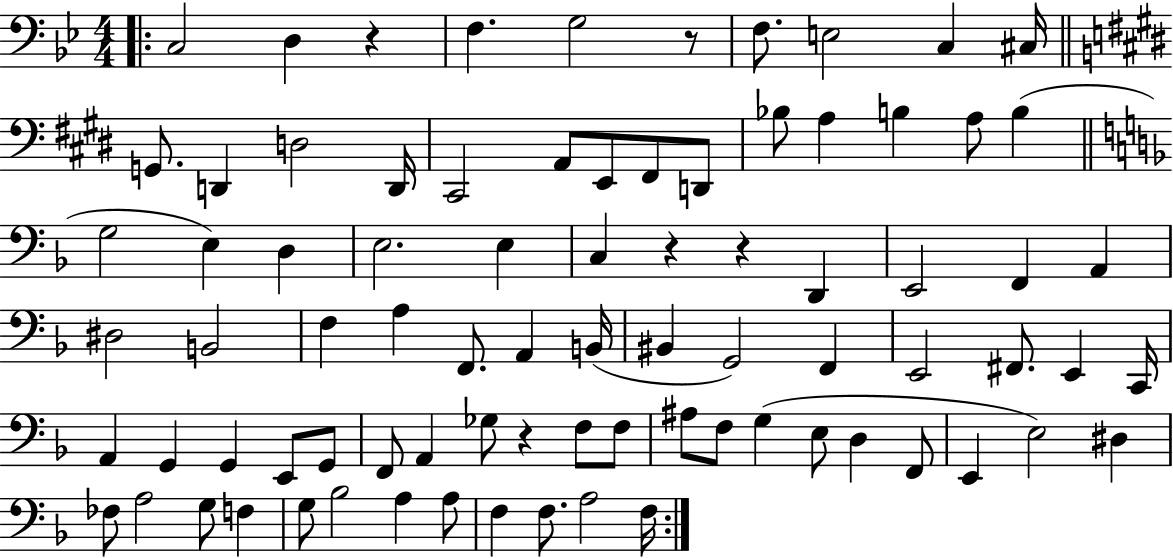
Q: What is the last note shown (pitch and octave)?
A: F3